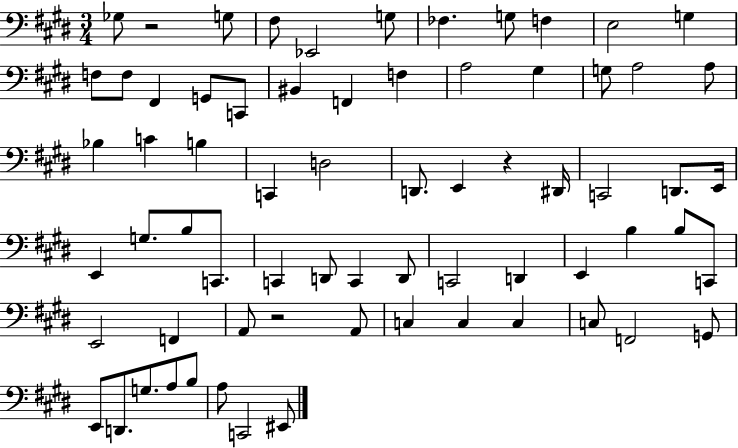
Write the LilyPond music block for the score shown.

{
  \clef bass
  \numericTimeSignature
  \time 3/4
  \key e \major
  ges8 r2 g8 | fis8 ees,2 g8 | fes4. g8 f4 | e2 g4 | \break f8 f8 fis,4 g,8 c,8 | bis,4 f,4 f4 | a2 gis4 | g8 a2 a8 | \break bes4 c'4 b4 | c,4 d2 | d,8. e,4 r4 dis,16 | c,2 d,8. e,16 | \break e,4 g8. b8 c,8. | c,4 d,8 c,4 d,8 | c,2 d,4 | e,4 b4 b8 c,8 | \break e,2 f,4 | a,8 r2 a,8 | c4 c4 c4 | c8 f,2 g,8 | \break e,8 d,8. g8. a8 b8 | a8 c,2 eis,8 | \bar "|."
}